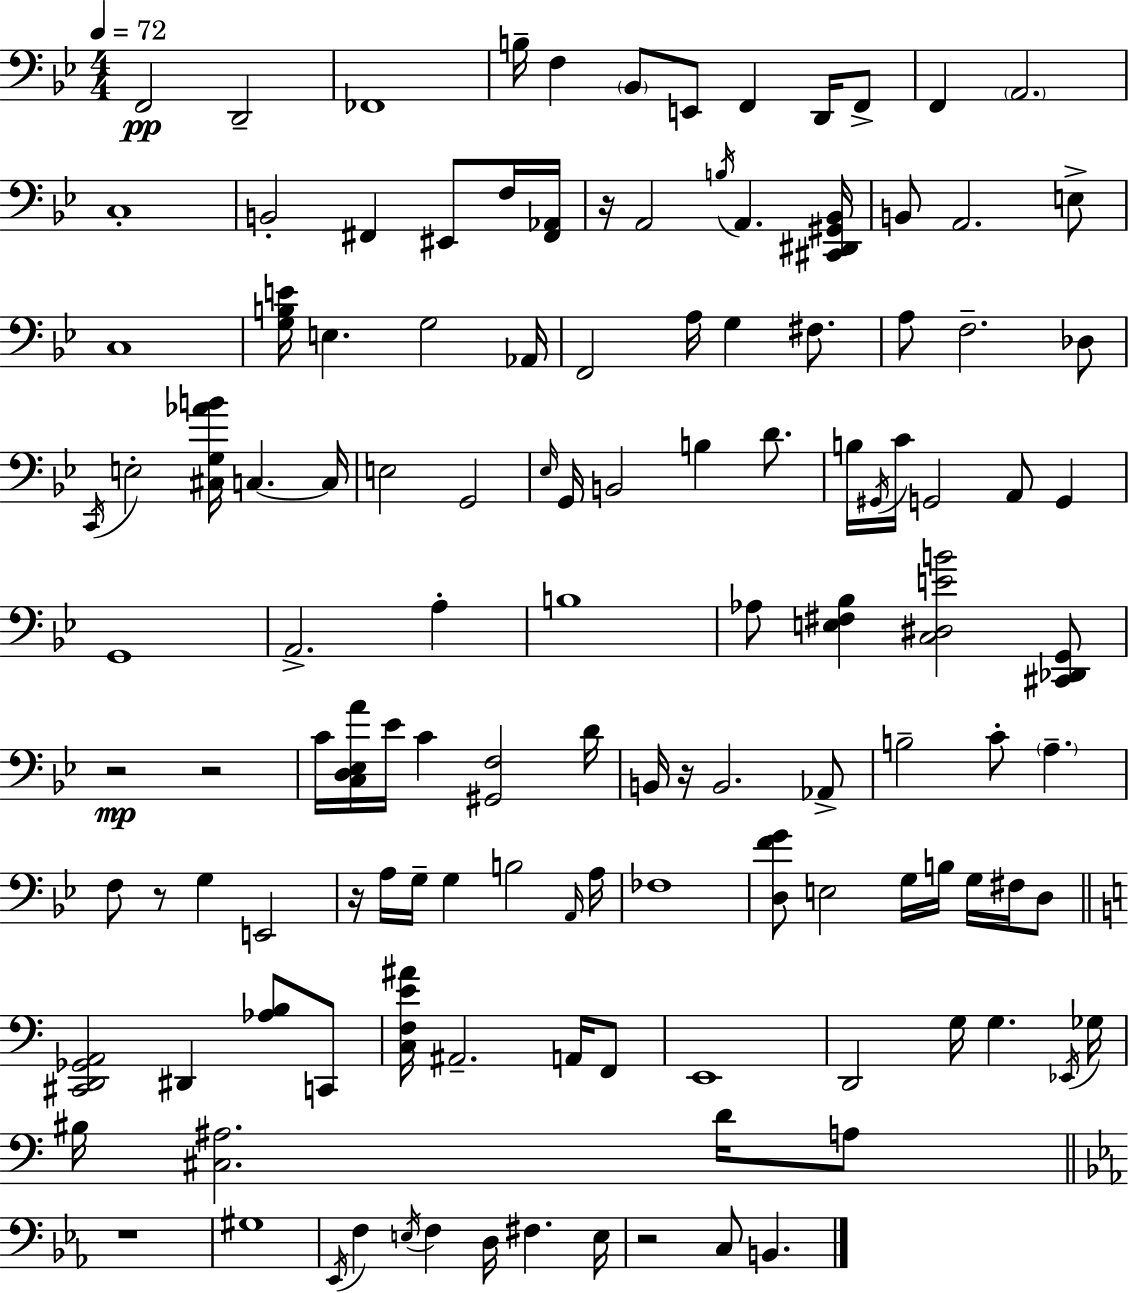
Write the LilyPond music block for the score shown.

{
  \clef bass
  \numericTimeSignature
  \time 4/4
  \key bes \major
  \tempo 4 = 72
  f,2\pp d,2-- | fes,1 | b16-- f4 \parenthesize bes,8 e,8 f,4 d,16 f,8-> | f,4 \parenthesize a,2. | \break c1-. | b,2-. fis,4 eis,8 f16 <fis, aes,>16 | r16 a,2 \acciaccatura { b16 } a,4. <cis, dis, gis, bes,>16 | b,8 a,2. e8-> | \break c1 | <g b e'>16 e4. g2 aes,16 | f,2 a16 g4 fis8. | a8 f2.-- des8 | \break \acciaccatura { c,16 } e2-. <cis g aes' b'>16 c4.~ c16 | e2 g,2 | \grace { ees16 } g,16 b,2 b4 d'8. | b16 \acciaccatura { gis,16 } c'16 g,2 a,8 g,4 | \break g,1 | a,2.-> a4-. | b1 | aes8 <e fis bes>4 <c dis e' b'>2 <cis, des, g,>8 | \break r2\mp r2 | c'16 <c d ees a'>16 ees'16 c'4 <gis, f>2 d'16 | b,16 r16 b,2. aes,8-> | b2-- c'8-. \parenthesize a4.-- | \break f8 r8 g4 e,2 | r16 a16 g16-- g4 b2 \grace { a,16 } a16 | fes1 | <d f' g'>8 e2 g16 b16 g16 fis16 d8 | \break \bar "||" \break \key c \major <cis, d, ges, a,>2 dis,4 <aes b>8 c,8 | <c f e' ais'>16 ais,2.-- a,16 f,8 | e,1 | d,2 g16 g4. \acciaccatura { ees,16 } ges16 | \break bis16 <cis ais>2. d'16 a8 | \bar "||" \break \key ees \major r1 | gis1 | \acciaccatura { ees,16 } f4 \acciaccatura { e16 } f4 d16 fis4. e16 | r2 c8 b,4. | \break \bar "|."
}